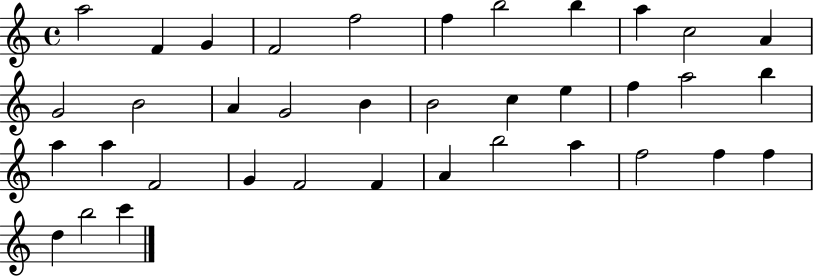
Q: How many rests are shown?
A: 0